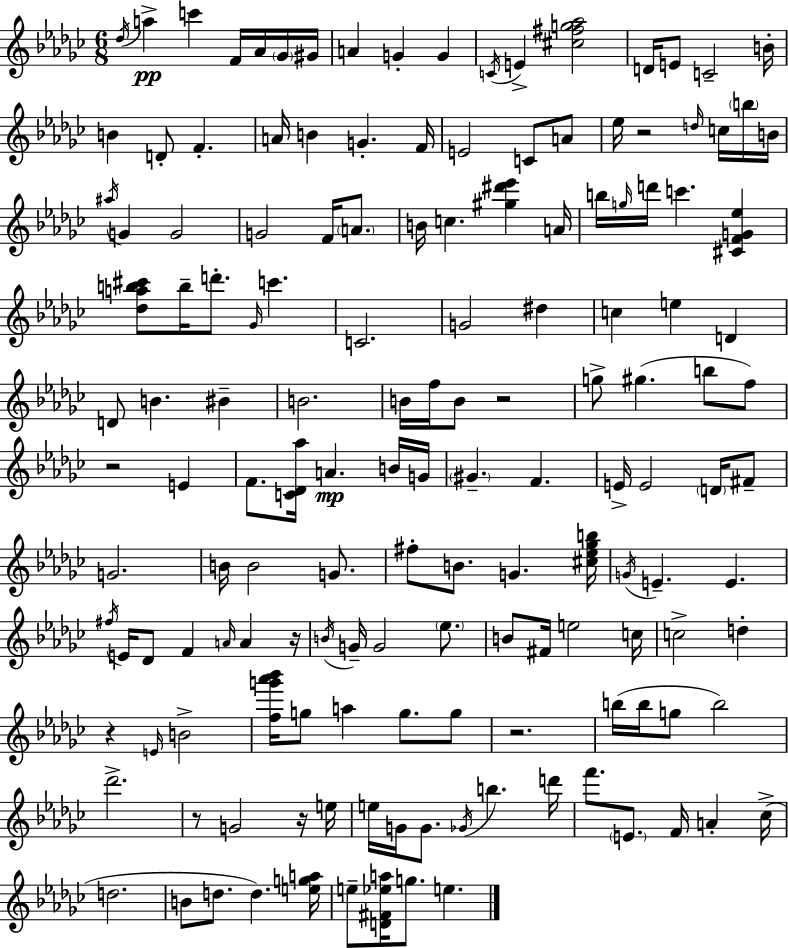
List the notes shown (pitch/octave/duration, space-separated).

{Db5/s} A5/q C6/q F4/s Ab4/s Gb4/s G#4/s A4/q G4/q G4/q {C4/s} E4/q [C#5,F#5,G5,Ab5]/h D4/s E4/e C4/h B4/s B4/q D4/e F4/q. A4/s B4/q G4/q. F4/s E4/h C4/e A4/e Eb5/s R/h {D5/s} C5/s B5/s B4/s {A#5/s} G4/q G4/h G4/h F4/s A4/e. B4/s C5/q. [G#5,D#6,Eb6]/q A4/s B5/s {G5/s} D6/s C6/q. [C#4,F4,G4,Eb5]/q [Db5,A5,B5,C#6]/e B5/s D6/e. {Gb4/s} C6/q. C4/h. G4/h D#5/q C5/q E5/q D4/q D4/e B4/q. B#4/q B4/h. B4/s F5/s B4/e R/h G5/e G#5/q. B5/e F5/e R/h E4/q F4/e. [C4,Db4,Ab5]/s A4/q. B4/s G4/s G#4/q. F4/q. E4/s E4/h D4/s F#4/e G4/h. B4/s B4/h G4/e. F#5/e B4/e. G4/q. [C#5,Eb5,Gb5,B5]/s {G4/s} E4/q. E4/q. {F#5/s} E4/s Db4/e F4/q {A4/s} A4/q R/s {B4/s} G4/s G4/h Eb5/e. B4/e F#4/s E5/h C5/s C5/h D5/q R/q {E4/s} B4/h [F5,G6,Ab6,Bb6]/s G5/e A5/q G5/e. G5/e R/h. B5/s B5/s G5/e B5/h Db6/h. R/e G4/h R/s E5/s E5/s G4/s G4/e. {Gb4/s} B5/q. D6/s F6/e. E4/e. F4/s A4/q Cb5/s D5/h. B4/e D5/e. D5/q. [E5,G5,A5]/s E5/e [D4,F#4,Eb5,A5]/s G5/e. E5/q.